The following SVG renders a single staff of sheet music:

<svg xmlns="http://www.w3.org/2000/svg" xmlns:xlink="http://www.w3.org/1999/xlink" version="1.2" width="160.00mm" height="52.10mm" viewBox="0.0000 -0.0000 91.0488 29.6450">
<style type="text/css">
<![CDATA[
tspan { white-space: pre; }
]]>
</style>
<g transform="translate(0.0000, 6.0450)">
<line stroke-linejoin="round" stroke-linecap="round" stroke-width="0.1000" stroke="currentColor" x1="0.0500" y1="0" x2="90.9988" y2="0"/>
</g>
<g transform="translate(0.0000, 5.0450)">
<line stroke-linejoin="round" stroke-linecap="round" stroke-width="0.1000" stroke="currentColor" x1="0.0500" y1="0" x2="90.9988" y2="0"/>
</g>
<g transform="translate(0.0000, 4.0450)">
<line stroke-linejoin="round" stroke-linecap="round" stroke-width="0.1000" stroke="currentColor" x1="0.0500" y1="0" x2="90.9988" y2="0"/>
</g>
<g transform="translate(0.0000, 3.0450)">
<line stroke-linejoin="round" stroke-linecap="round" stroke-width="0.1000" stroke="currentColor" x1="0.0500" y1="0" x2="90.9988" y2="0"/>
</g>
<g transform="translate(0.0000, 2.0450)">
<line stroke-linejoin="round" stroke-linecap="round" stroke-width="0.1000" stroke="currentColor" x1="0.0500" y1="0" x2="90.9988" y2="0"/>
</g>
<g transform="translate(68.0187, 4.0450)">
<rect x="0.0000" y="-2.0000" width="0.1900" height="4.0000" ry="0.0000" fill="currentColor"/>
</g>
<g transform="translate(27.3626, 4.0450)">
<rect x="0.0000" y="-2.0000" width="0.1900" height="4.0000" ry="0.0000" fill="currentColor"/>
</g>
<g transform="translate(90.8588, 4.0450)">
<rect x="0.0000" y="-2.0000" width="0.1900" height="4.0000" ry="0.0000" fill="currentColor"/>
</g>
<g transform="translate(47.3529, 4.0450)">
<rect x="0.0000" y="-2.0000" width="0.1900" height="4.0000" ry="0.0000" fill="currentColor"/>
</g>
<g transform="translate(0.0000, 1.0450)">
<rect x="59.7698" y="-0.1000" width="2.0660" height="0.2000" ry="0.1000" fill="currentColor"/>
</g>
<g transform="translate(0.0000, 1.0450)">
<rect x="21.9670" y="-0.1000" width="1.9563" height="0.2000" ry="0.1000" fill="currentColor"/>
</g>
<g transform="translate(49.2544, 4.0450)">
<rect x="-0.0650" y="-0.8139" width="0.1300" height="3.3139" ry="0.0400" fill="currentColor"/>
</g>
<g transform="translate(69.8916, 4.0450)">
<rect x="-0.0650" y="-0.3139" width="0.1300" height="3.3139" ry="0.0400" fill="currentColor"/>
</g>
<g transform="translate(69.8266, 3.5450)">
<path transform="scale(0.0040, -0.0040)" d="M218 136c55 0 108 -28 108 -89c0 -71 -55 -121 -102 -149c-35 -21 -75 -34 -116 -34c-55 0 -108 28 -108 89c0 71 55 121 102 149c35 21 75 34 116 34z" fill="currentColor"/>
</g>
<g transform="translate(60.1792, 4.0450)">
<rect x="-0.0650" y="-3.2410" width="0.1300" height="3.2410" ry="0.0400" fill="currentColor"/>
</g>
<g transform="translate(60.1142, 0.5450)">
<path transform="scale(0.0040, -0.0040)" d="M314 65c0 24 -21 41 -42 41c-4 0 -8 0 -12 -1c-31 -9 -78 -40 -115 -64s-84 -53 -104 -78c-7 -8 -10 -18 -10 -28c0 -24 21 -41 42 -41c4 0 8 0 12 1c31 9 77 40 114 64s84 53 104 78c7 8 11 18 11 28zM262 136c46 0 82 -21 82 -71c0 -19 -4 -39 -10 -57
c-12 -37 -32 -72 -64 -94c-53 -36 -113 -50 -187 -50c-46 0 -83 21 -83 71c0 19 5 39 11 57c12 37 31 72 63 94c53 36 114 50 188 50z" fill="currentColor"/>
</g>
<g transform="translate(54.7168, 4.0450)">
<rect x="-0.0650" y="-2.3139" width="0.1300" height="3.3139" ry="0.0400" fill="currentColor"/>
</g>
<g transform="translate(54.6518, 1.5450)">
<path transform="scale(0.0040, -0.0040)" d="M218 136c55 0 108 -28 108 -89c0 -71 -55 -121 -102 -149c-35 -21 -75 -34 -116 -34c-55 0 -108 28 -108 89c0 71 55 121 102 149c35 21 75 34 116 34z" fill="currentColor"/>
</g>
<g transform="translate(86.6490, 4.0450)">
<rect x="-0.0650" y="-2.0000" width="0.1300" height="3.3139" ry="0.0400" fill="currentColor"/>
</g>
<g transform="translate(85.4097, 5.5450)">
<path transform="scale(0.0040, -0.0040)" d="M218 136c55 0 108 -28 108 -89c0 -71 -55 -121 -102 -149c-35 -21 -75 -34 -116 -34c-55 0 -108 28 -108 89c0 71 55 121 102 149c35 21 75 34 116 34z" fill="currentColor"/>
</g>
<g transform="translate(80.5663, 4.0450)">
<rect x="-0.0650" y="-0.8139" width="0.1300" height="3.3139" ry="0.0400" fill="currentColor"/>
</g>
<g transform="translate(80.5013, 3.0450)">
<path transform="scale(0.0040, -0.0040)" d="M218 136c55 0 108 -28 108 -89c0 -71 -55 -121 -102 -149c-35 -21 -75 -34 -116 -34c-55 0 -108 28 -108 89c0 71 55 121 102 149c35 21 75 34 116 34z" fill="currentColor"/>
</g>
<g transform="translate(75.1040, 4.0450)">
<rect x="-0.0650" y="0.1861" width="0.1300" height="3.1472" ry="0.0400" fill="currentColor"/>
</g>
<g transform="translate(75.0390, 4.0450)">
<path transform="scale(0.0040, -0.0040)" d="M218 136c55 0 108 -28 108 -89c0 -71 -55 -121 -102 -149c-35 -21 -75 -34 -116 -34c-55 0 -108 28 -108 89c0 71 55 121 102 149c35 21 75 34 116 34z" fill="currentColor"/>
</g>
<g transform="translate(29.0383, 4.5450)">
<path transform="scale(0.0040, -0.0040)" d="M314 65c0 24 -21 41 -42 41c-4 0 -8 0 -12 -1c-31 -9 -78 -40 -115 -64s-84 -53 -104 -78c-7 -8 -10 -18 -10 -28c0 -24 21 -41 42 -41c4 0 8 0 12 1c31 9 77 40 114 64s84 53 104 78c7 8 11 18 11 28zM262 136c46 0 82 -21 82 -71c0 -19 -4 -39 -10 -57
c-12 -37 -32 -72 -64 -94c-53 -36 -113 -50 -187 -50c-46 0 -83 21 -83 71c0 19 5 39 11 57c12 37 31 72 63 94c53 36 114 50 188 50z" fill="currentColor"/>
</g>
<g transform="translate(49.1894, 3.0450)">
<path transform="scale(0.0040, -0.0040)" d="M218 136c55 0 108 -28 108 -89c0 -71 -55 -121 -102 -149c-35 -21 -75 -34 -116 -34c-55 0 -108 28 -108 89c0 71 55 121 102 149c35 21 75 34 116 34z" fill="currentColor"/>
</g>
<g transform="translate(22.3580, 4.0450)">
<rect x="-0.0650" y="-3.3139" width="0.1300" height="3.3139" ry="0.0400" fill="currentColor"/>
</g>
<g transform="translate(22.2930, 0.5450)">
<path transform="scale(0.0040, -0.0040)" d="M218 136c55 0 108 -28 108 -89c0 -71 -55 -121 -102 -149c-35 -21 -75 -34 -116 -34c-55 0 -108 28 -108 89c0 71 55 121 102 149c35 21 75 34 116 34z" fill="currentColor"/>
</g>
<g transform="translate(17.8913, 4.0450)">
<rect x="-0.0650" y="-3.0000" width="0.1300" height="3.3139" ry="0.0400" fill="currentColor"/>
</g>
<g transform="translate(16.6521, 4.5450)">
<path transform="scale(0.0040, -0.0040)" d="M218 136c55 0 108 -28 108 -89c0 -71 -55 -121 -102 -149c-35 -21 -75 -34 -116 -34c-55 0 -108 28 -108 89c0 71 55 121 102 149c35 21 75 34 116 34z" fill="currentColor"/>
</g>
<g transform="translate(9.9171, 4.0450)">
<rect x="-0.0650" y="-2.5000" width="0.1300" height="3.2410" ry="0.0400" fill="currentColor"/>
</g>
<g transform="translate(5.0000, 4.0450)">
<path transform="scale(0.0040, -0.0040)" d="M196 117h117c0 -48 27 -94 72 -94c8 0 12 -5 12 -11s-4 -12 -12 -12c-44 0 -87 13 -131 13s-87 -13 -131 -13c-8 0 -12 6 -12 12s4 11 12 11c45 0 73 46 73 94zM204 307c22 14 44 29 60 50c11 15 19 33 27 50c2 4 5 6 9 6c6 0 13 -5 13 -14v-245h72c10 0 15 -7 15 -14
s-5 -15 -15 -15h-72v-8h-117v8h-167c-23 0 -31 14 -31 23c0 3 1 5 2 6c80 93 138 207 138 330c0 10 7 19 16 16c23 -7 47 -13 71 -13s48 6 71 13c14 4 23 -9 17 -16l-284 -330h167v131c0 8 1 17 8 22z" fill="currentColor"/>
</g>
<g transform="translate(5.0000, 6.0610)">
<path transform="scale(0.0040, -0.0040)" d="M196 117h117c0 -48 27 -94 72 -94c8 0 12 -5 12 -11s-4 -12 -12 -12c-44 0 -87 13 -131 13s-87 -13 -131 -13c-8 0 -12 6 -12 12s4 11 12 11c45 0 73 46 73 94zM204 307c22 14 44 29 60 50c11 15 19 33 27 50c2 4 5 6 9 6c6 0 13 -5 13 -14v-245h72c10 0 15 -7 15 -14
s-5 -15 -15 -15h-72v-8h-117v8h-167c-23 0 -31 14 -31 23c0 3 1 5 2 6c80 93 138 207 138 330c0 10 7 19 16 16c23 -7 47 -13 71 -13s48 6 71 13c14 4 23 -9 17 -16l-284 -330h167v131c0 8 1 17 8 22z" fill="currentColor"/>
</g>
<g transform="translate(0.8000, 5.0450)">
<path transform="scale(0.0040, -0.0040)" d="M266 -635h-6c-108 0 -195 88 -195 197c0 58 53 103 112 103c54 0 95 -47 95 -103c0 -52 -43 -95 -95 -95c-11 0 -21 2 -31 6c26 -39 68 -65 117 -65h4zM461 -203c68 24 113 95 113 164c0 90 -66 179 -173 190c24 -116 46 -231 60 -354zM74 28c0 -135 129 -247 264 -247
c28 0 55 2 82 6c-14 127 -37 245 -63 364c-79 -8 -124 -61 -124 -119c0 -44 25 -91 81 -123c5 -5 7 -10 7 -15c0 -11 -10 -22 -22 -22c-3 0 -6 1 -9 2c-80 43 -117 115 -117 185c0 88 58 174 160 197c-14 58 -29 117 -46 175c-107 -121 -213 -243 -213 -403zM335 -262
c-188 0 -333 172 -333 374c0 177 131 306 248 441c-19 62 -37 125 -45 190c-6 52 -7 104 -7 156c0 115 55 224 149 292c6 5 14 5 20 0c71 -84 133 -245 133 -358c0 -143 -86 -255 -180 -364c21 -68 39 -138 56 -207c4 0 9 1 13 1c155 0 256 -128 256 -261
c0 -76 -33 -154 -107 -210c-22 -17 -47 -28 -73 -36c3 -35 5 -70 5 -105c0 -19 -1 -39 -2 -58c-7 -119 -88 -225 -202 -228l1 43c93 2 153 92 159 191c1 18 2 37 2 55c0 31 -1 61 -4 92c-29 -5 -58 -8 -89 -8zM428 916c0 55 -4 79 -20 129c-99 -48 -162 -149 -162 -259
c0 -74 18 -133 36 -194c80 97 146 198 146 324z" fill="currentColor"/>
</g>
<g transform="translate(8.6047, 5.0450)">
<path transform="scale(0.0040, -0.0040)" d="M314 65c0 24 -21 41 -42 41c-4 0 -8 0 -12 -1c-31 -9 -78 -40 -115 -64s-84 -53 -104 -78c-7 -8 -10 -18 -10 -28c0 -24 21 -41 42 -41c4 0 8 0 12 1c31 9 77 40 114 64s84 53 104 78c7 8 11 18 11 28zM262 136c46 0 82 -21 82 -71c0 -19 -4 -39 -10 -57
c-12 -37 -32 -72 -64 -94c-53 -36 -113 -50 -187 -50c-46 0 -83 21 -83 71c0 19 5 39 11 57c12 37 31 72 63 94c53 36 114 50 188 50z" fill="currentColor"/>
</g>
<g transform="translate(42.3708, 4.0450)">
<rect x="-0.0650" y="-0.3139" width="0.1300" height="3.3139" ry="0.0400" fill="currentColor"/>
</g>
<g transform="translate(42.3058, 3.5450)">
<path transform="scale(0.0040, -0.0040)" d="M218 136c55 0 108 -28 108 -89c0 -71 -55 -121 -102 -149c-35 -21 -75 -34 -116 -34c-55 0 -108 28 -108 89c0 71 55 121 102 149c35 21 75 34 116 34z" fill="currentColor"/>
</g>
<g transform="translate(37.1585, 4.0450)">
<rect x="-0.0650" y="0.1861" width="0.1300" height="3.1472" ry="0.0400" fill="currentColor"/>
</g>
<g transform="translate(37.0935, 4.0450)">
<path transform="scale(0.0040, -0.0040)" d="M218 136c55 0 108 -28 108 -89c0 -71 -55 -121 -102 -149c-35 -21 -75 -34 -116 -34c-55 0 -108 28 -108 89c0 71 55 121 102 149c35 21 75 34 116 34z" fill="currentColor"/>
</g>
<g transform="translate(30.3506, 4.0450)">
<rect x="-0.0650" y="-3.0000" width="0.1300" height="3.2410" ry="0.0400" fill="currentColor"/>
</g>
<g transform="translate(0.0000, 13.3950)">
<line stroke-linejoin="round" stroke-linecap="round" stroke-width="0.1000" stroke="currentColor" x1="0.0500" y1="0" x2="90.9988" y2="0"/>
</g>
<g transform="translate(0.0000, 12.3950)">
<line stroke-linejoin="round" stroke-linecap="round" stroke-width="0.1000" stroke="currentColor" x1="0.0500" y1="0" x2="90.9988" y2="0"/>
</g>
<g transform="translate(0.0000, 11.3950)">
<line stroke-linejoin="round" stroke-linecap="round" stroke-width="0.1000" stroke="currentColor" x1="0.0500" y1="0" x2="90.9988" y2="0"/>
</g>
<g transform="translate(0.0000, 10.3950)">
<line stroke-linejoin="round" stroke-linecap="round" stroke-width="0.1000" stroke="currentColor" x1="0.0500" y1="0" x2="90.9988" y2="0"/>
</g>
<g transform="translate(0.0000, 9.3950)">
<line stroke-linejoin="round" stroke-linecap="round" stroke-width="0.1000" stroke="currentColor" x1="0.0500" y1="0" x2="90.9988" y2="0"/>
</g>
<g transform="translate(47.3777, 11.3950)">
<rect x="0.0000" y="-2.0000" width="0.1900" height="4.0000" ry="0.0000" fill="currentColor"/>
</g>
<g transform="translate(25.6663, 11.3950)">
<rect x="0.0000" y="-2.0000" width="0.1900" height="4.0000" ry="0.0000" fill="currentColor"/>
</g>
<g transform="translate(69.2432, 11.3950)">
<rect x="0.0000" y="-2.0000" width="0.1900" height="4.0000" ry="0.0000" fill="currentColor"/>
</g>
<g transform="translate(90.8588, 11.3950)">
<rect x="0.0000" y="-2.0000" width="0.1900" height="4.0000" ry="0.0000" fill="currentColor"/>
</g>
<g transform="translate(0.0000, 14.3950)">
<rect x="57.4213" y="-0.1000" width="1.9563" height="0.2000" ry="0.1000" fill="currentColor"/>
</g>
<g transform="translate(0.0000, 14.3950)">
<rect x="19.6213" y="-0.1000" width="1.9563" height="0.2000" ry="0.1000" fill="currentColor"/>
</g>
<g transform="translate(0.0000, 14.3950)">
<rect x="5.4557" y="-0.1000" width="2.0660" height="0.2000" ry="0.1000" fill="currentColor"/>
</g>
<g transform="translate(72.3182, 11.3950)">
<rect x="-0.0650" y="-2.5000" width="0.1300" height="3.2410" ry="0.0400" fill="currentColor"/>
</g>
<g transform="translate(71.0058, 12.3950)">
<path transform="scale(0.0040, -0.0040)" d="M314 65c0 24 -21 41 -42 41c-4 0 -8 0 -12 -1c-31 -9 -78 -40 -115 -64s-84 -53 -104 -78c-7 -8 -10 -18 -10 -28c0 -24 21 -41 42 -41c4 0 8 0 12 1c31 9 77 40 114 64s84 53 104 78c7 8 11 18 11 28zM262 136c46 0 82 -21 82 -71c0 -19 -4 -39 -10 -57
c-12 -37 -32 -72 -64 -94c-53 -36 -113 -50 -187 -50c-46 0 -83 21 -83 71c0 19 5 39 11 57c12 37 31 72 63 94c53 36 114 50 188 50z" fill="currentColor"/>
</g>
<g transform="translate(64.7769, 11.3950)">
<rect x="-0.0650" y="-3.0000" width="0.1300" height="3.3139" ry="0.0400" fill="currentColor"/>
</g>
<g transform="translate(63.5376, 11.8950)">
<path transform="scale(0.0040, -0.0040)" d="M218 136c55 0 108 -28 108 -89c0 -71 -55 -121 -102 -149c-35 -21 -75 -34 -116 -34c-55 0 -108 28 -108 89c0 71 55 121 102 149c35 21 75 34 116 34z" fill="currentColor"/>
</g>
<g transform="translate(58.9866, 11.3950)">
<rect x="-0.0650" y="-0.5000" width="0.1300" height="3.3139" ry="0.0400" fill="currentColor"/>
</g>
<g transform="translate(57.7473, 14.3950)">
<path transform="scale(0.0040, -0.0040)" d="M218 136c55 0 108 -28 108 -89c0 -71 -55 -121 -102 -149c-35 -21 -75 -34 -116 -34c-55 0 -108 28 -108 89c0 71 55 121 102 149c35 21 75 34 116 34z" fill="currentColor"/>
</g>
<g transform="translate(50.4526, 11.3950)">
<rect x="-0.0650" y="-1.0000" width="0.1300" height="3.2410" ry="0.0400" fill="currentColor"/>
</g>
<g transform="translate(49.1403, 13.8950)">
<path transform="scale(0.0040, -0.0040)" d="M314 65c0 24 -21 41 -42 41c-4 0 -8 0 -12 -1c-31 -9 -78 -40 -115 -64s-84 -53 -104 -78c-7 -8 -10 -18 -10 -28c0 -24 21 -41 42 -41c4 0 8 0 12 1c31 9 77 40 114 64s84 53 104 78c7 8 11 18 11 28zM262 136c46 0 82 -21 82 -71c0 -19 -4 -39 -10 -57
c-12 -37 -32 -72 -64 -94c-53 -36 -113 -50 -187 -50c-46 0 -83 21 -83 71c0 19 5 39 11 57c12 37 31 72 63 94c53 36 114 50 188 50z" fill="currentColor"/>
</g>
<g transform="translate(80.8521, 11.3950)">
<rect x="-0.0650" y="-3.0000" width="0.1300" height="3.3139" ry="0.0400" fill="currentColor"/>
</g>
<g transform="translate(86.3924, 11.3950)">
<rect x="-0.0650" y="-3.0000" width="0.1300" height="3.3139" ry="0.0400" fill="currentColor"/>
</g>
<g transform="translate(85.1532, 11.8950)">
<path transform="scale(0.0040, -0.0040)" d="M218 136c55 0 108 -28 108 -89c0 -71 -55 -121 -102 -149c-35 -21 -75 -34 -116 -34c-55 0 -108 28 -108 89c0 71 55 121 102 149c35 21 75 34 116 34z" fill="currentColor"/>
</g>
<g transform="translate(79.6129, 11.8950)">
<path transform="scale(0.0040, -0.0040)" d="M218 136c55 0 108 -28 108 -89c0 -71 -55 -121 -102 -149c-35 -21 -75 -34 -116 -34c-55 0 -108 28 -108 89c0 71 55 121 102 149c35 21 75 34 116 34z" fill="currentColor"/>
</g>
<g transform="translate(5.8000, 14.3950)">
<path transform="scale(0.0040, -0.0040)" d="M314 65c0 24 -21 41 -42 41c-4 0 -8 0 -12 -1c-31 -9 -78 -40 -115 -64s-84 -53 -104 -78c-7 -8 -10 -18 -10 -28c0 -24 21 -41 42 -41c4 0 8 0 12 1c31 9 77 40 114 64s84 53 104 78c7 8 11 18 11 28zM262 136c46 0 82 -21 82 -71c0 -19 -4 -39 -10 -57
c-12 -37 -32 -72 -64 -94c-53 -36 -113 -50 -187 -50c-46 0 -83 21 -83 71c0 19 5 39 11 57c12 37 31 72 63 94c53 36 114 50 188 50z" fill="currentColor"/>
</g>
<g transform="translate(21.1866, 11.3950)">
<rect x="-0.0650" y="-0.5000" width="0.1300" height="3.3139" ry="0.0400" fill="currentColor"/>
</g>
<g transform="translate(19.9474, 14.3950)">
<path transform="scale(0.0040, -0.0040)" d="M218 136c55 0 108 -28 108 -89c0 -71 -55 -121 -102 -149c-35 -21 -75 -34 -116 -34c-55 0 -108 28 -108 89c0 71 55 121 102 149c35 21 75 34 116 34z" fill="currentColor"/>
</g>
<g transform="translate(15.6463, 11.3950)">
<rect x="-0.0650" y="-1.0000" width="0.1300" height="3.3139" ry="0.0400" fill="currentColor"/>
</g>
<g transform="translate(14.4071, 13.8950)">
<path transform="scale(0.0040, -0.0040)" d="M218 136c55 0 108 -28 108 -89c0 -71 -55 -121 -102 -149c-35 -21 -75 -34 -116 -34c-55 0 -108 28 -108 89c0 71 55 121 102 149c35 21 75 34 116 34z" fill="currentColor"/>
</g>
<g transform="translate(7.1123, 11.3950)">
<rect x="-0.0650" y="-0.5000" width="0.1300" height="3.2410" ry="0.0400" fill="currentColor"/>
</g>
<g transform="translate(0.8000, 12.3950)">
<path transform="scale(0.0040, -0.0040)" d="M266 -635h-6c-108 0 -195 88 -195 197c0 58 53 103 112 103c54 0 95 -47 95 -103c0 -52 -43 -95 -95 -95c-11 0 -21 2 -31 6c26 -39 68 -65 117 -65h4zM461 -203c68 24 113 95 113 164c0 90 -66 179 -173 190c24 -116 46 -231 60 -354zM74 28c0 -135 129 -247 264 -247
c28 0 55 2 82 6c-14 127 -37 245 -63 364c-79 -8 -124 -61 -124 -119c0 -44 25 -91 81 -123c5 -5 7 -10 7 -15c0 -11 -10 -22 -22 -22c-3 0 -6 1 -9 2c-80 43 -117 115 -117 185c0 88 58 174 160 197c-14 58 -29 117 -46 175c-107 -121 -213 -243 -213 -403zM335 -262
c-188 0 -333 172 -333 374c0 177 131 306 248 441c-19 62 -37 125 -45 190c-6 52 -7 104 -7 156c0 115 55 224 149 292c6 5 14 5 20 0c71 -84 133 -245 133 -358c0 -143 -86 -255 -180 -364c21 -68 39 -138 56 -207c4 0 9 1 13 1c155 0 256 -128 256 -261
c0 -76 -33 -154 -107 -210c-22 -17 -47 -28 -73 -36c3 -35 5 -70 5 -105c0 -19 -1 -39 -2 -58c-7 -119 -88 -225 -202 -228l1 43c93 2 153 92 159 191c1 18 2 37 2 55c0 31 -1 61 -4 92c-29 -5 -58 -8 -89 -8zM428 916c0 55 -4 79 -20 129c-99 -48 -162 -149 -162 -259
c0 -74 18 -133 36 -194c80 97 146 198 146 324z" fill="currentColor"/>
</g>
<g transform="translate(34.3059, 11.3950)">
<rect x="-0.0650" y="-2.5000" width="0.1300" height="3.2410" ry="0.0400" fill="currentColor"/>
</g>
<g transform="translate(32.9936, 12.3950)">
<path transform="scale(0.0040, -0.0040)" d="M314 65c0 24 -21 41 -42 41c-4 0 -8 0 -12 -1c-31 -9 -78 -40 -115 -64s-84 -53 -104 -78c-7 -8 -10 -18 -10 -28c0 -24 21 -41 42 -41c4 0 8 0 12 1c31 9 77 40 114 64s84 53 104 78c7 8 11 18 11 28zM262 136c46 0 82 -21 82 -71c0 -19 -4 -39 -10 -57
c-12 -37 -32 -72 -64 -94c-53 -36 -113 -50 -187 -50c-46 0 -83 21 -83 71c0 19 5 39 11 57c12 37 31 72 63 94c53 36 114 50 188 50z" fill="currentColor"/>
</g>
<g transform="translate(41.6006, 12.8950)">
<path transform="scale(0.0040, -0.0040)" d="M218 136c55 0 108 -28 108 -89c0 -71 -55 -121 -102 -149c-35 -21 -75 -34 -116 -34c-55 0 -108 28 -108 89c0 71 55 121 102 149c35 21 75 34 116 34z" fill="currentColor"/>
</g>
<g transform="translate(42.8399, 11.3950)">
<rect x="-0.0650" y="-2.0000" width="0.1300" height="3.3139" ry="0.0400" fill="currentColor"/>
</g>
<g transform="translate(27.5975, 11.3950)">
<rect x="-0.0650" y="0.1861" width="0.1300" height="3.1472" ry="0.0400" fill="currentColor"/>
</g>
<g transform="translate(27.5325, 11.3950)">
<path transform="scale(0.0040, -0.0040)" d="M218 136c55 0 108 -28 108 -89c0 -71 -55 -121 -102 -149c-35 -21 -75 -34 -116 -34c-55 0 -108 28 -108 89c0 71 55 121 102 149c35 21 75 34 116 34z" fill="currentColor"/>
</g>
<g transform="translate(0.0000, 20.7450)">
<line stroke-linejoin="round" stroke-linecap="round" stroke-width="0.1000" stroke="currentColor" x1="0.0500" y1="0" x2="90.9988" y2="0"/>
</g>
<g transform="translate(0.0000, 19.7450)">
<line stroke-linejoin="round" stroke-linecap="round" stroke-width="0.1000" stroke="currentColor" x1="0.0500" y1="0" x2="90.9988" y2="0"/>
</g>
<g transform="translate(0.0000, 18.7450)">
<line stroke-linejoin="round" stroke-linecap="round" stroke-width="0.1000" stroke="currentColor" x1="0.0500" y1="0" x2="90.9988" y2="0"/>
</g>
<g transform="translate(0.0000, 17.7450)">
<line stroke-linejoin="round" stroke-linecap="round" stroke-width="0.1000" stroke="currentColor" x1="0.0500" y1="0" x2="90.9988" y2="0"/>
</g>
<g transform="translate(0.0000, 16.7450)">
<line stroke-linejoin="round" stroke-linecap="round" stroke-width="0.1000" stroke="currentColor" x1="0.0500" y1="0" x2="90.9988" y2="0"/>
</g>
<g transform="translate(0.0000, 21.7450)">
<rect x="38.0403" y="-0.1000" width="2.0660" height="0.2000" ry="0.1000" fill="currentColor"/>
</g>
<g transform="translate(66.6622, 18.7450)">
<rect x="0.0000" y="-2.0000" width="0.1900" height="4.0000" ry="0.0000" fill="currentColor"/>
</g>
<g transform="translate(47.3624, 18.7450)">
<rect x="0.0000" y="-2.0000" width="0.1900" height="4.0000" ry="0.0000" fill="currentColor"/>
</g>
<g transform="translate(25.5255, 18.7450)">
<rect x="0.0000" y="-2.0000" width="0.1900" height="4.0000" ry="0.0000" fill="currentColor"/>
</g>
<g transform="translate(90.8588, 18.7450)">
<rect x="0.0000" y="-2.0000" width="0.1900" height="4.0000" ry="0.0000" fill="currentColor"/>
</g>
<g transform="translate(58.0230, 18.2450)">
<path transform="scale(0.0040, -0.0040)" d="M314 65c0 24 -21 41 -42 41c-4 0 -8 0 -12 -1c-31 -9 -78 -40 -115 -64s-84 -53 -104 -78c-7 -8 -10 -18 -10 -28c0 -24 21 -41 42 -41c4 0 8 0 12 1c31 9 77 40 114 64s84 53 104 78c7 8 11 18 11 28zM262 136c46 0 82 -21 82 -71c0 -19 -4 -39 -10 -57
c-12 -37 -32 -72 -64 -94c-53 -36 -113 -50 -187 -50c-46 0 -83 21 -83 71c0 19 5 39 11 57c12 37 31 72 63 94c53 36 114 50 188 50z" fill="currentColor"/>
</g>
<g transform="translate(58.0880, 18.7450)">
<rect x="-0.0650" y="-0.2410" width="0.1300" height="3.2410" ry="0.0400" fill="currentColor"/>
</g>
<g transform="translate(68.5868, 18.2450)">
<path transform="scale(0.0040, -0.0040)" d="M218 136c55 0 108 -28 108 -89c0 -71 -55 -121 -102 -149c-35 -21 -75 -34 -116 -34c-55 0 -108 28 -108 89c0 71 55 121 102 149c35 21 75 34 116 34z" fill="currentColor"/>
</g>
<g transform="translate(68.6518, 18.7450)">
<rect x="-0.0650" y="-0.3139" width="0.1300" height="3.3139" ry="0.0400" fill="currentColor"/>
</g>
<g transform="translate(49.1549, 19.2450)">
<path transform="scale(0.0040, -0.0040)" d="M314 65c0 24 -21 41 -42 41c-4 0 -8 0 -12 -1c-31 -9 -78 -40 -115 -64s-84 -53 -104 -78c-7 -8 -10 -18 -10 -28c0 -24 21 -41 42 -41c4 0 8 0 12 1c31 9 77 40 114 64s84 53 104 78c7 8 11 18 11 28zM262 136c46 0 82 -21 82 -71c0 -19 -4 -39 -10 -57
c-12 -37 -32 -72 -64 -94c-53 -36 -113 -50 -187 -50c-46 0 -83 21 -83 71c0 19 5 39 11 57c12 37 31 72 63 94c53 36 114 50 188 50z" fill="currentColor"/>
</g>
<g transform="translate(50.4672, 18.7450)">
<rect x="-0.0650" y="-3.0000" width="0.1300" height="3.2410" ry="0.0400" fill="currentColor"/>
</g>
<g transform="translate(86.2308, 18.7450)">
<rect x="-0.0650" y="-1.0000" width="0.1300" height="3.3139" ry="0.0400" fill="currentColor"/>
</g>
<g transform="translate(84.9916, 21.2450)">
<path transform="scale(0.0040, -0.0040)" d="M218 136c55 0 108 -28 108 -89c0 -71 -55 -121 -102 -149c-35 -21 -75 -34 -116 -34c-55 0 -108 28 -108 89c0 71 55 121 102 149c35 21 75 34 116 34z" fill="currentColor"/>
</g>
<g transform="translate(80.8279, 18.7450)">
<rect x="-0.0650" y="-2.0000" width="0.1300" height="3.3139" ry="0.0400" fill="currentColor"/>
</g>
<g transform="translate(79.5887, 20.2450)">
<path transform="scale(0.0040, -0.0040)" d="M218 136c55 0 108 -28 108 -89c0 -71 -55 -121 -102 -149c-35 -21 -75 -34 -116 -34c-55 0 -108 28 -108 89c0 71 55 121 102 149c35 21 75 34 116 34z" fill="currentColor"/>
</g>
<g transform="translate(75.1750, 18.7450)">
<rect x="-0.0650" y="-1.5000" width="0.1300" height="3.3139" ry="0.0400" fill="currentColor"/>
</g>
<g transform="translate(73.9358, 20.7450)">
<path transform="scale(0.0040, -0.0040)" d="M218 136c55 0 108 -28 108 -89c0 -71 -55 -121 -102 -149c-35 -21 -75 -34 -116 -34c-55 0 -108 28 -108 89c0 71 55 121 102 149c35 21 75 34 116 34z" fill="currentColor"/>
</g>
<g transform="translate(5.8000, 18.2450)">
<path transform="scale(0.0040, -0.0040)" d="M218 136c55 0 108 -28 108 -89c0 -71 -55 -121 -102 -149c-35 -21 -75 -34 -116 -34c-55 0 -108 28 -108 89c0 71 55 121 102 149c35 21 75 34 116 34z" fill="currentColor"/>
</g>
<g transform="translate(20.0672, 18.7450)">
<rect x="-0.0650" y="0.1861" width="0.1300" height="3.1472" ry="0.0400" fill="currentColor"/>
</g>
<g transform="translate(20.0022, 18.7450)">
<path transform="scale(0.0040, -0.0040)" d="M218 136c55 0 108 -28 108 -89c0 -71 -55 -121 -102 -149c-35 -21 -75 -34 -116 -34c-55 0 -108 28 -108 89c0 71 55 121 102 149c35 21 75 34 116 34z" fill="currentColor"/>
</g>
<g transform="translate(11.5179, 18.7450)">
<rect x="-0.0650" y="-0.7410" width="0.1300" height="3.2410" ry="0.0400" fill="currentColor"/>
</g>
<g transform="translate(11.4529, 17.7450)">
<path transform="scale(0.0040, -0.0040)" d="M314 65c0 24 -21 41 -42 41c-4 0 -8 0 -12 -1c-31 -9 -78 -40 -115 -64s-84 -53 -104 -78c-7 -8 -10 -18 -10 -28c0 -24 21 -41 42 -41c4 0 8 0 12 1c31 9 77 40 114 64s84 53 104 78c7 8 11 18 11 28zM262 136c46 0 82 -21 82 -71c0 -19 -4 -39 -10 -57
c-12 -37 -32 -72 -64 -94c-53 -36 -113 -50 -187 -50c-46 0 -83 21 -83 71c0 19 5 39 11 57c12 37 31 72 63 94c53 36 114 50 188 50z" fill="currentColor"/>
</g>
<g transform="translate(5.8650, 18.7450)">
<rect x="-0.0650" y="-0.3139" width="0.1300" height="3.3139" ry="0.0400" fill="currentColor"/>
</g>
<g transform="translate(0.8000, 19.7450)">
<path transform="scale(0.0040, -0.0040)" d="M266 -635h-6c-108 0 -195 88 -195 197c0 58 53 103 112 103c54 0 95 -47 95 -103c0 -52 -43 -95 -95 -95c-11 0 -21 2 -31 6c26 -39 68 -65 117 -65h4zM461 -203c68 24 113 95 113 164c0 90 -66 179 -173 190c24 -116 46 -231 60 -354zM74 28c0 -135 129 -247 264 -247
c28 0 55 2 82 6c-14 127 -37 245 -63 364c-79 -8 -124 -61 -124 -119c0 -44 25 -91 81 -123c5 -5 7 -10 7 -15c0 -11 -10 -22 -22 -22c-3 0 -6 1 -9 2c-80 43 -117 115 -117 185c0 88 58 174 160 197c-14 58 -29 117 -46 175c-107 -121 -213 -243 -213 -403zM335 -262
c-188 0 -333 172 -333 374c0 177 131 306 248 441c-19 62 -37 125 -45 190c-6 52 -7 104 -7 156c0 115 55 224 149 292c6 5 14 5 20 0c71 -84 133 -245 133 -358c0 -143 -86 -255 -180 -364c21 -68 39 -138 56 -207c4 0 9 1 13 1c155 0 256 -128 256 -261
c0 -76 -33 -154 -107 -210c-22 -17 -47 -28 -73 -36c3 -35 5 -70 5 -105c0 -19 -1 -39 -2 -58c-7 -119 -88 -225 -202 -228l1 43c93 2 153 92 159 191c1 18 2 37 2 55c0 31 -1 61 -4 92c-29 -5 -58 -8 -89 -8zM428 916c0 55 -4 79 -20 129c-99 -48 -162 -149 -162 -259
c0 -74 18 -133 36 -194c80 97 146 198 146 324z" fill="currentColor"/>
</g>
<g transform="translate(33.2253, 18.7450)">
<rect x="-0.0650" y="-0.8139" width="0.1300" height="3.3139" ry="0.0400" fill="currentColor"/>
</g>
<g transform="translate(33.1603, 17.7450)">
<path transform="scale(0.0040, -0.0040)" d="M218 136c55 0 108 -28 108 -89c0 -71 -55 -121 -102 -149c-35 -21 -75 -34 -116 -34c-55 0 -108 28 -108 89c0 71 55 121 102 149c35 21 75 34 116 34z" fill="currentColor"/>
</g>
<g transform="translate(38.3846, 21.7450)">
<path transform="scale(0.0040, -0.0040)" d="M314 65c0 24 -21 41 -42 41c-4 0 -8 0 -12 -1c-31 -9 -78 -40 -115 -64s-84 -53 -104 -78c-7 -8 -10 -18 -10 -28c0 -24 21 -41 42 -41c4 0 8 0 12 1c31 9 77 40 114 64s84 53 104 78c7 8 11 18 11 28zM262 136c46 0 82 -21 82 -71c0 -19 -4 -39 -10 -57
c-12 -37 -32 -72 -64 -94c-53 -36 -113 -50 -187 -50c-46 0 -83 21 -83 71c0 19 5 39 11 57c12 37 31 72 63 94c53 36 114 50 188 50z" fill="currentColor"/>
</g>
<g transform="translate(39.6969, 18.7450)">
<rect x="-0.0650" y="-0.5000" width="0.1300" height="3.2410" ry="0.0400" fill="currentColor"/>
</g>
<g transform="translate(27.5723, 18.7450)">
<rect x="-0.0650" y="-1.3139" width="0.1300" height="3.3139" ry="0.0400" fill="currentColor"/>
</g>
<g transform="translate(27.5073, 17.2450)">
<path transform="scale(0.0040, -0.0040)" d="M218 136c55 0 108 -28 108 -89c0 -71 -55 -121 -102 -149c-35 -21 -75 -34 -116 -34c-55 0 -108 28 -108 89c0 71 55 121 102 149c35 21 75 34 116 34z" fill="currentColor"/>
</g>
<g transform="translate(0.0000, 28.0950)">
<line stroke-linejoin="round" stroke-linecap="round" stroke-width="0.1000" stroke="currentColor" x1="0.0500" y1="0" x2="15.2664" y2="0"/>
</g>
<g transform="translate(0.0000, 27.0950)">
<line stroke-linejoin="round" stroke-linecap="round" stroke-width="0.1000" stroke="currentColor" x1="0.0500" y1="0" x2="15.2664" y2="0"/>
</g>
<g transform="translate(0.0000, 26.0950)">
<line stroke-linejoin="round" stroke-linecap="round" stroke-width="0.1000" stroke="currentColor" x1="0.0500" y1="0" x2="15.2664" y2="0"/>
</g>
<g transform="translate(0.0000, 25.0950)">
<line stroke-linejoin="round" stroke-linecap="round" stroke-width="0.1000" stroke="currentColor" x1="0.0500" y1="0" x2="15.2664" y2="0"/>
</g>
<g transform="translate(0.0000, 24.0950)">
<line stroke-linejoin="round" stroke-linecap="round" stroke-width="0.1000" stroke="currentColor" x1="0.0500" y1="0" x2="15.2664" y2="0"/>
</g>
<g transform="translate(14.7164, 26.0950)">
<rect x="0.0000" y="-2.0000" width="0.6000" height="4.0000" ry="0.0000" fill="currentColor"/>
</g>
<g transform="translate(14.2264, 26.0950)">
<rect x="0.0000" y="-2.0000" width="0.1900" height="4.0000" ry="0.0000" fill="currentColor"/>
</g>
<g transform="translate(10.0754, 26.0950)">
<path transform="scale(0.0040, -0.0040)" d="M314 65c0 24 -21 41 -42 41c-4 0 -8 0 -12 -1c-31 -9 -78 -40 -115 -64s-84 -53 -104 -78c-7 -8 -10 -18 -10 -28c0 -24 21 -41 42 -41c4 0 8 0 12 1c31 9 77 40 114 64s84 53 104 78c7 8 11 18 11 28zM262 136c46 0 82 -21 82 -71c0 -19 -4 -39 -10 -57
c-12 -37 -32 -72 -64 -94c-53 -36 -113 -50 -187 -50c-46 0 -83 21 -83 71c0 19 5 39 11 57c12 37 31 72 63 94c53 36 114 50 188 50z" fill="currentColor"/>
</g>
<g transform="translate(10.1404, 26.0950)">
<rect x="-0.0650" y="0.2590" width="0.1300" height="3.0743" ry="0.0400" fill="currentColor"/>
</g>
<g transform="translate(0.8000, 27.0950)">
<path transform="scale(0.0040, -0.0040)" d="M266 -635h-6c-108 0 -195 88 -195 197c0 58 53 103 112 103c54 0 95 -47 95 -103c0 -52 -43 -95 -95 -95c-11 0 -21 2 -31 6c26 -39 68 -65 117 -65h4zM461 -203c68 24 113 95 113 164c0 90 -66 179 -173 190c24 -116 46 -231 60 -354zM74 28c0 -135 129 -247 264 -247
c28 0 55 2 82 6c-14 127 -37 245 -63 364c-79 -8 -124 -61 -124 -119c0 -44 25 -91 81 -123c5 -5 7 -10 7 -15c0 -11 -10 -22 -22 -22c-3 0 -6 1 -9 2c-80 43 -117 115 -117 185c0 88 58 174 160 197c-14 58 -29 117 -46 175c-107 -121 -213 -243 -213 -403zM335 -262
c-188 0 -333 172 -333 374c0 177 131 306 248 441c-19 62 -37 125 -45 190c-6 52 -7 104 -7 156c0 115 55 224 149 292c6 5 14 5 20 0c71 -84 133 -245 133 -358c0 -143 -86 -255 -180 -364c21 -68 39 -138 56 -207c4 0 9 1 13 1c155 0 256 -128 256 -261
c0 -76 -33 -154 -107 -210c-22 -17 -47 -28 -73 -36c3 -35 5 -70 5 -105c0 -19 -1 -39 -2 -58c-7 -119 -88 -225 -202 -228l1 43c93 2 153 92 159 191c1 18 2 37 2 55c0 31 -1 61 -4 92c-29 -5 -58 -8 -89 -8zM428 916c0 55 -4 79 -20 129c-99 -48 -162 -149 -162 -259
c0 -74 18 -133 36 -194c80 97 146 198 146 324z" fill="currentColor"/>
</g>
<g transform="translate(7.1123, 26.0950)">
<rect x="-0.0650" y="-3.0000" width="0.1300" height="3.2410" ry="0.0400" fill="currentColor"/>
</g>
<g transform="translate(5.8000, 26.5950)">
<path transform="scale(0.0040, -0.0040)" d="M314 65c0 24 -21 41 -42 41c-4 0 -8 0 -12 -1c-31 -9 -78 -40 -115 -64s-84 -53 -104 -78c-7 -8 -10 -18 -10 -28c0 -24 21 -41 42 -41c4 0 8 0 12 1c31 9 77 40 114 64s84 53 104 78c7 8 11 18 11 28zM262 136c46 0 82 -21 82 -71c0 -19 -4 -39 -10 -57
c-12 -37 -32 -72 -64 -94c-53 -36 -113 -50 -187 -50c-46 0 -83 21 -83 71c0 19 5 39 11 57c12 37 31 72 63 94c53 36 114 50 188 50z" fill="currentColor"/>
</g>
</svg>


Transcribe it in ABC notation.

X:1
T:
M:4/4
L:1/8
K:C
G4 A2 b2 | A4 B2 c2 | d2 g2 b4 | c2 B2 d2 F2 |
C4 D2 C2 | B2 G4 F2 | D4 C2 A2 | G4 A2 A2 |
c2 d4 B2 | e2 d2 C4 | A4 c4 | c2 E2 F2 D2 |
A4 B4 |]